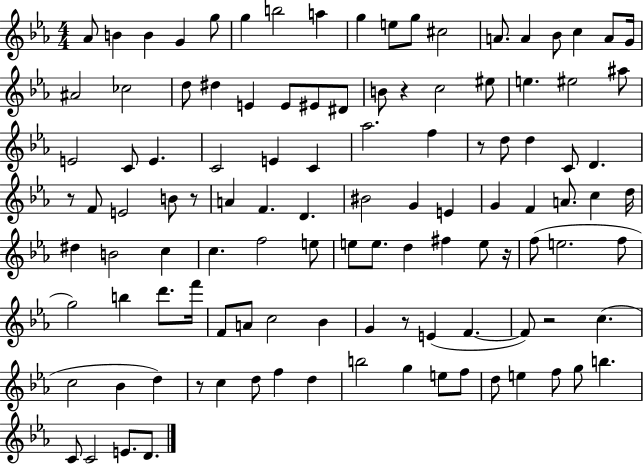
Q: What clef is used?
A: treble